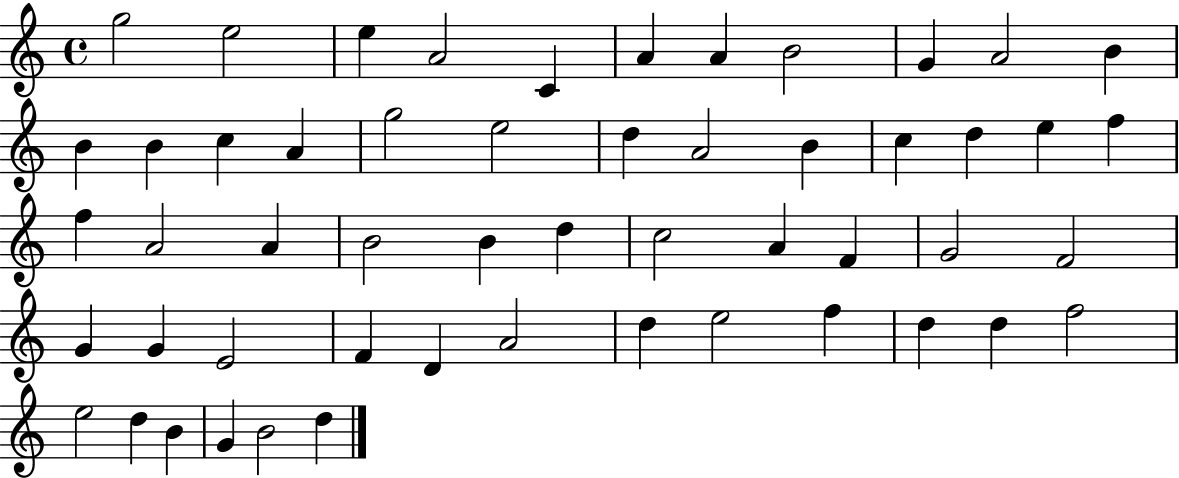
X:1
T:
M:C
L:1/8
K:C
g4 e4 | e2 A4 C2 | A2 A2 B4 | G2 A4 B2 |
B2 B2 c2 A2 | g4 e4 | d2 A4 B2 | c2 d2 e2 f2 |
f2 A4 A2 | B4 B2 d2 | c4 A2 F2 | G4 F4 |
G2 G2 E4 | F2 D2 A4 | d2 e4 f2 | d2 d2 f4 |
e4 d2 B2 | G2 B4 d2 |]